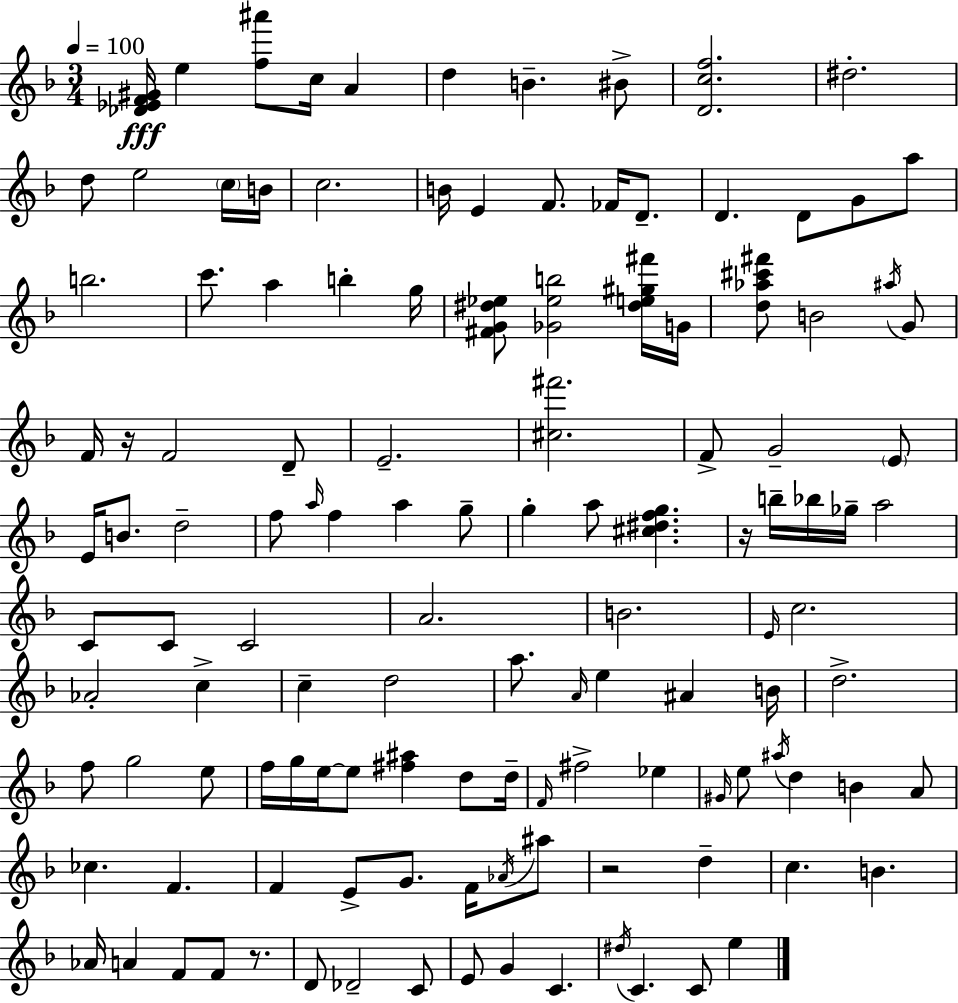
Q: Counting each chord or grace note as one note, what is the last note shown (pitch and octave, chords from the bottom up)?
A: E5